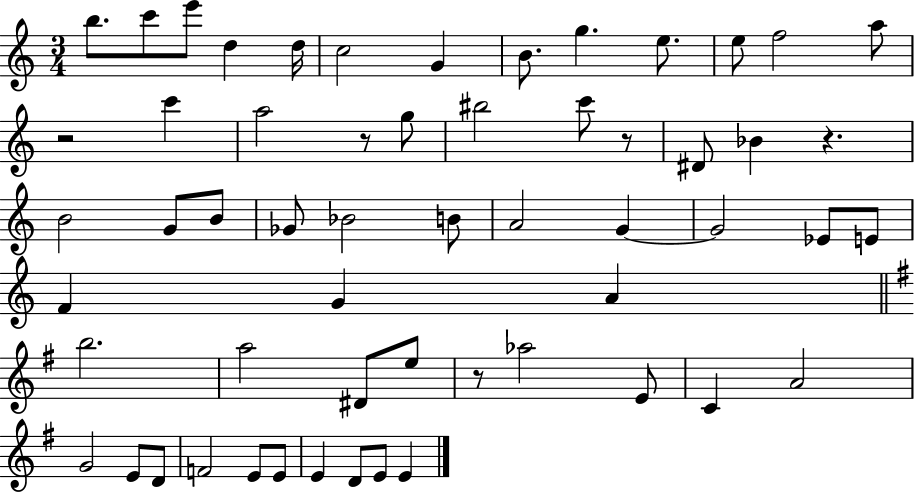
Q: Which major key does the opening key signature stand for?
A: C major